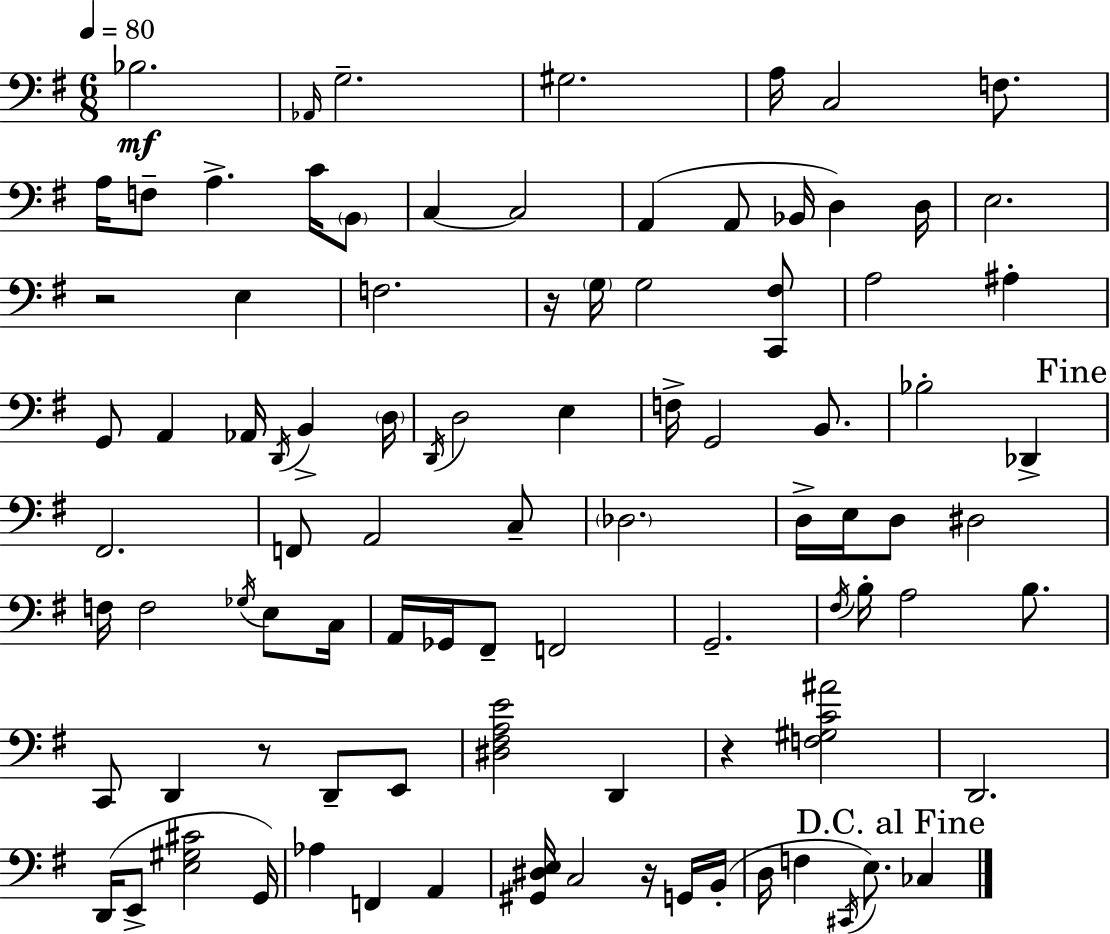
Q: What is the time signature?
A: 6/8